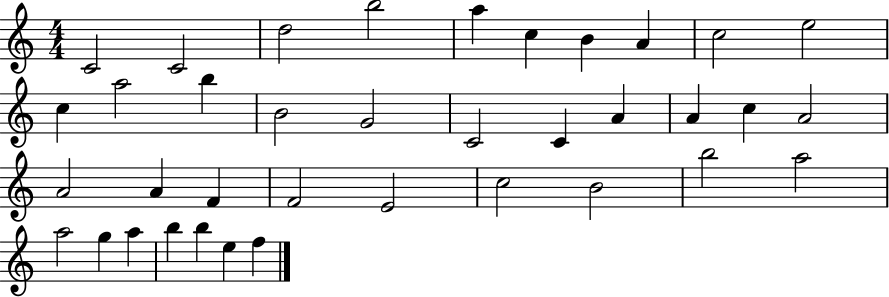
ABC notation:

X:1
T:
M:4/4
L:1/8
K:C
C4 C4 | d4 b4 | a2 c2 B2 A2 | c4 e4 |
c2 a4 b2 | B4 G4 | C4 C2 A2 | A2 c2 A4 |
A4 A2 F2 | F4 E4 | c4 B4 | b4 a4 |
a4 g2 a2 | b2 b2 e2 f2 |]